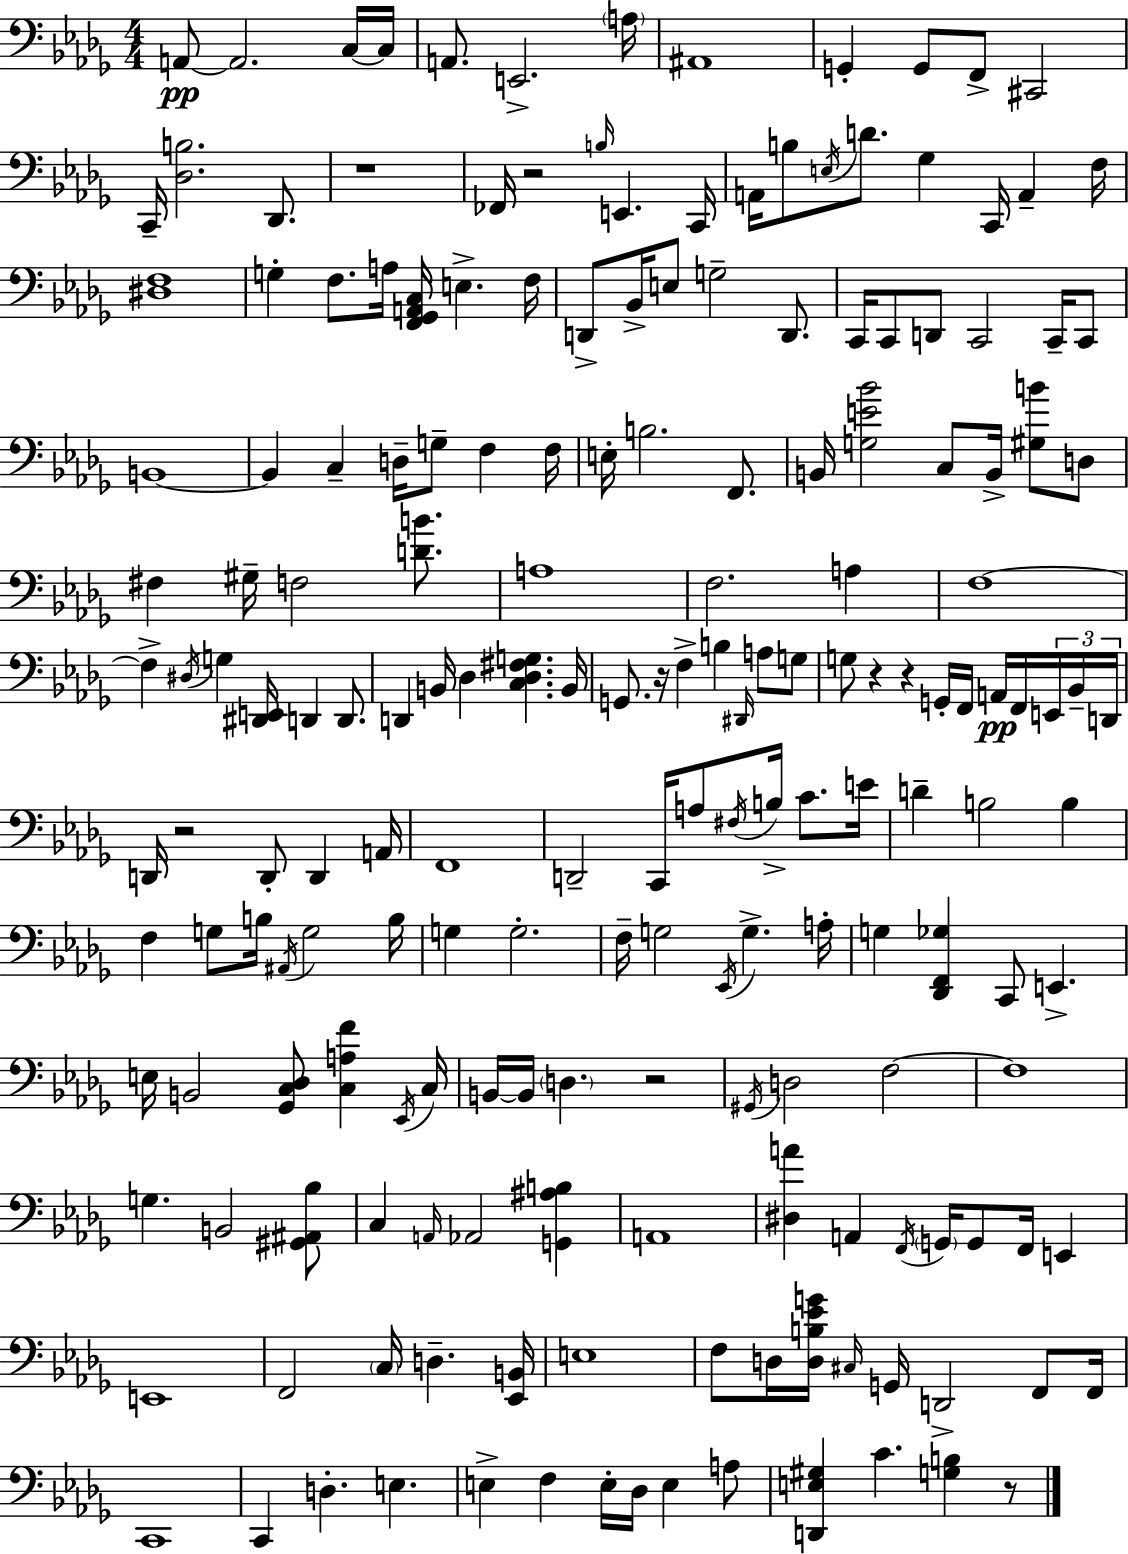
A2/e A2/h. C3/s C3/s A2/e. E2/h. A3/s A#2/w G2/q G2/e F2/e C#2/h C2/s [Db3,B3]/h. Db2/e. R/w Fb2/s R/h {B3/s} E2/q. C2/s A2/s B3/e {E3/s} D4/e. Gb3/q C2/s A2/q F3/s [D#3,F3]/w G3/q F3/e. A3/s [F2,Gb2,A2,C3]/s E3/q. F3/s D2/e Bb2/s E3/e G3/h D2/e. C2/s C2/e D2/e C2/h C2/s C2/e B2/w B2/q C3/q D3/s G3/e F3/q F3/s E3/s B3/h. F2/e. B2/s [G3,E4,Bb4]/h C3/e B2/s [G#3,B4]/e D3/e F#3/q G#3/s F3/h [D4,B4]/e. A3/w F3/h. A3/q F3/w F3/q {D#3/s} G3/q [D#2,E2]/s D2/q D2/e. D2/q B2/s Db3/q [C3,Db3,F#3,G3]/q. B2/s G2/e. R/s F3/q B3/q {D#2/s} A3/e G3/e G3/e R/q R/q G2/s F2/s A2/s F2/s 3(E2/s Bb2/s D2/s) D2/s R/h D2/e D2/q A2/s F2/w D2/h C2/s A3/e {F#3/s} B3/s C4/e. E4/s D4/q B3/h B3/q F3/q G3/e B3/s {A#2/s} G3/h B3/s G3/q G3/h. F3/s G3/h {Eb2/s} G3/q. A3/s G3/q [Db2,F2,Gb3]/q C2/e E2/q. E3/s B2/h [Gb2,C3,Db3]/e [C3,A3,F4]/q {Eb2/s} C3/s B2/s B2/s D3/q. R/h {G#2/s} D3/h F3/h F3/w G3/q. B2/h [G#2,A#2,Bb3]/e C3/q {A2/s} Ab2/h [G2,A#3,B3]/q A2/w [D#3,A4]/q A2/q {F2/s} G2/s G2/e F2/s E2/q E2/w F2/h C3/s D3/q. [Eb2,B2]/s E3/w F3/e D3/s [D3,B3,Eb4,G4]/s {C#3/s} G2/s D2/h F2/e F2/s C2/w C2/q D3/q. E3/q. E3/q F3/q E3/s Db3/s E3/q A3/e [D2,E3,G#3]/q C4/q. [G3,B3]/q R/e